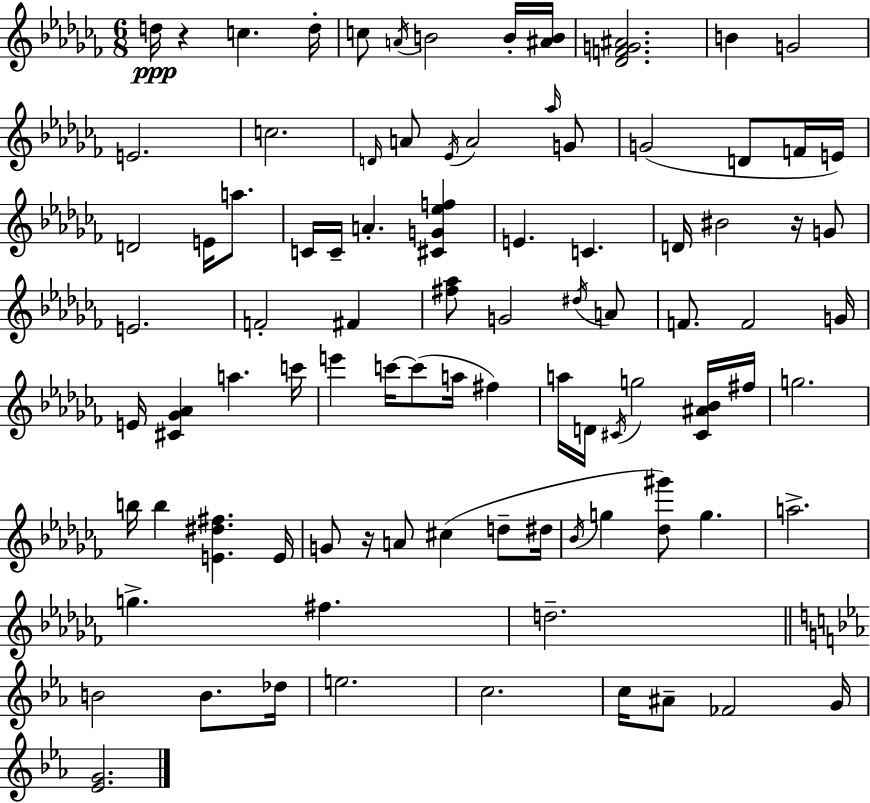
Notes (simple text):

D5/s R/q C5/q. D5/s C5/e {A4/s} B4/h B4/s [A#4,B4]/s [Db4,F4,G4,A#4]/h. B4/q G4/h E4/h. C5/h. {D4/s} A4/e {Eb4/s} A4/h {Ab5/s} G4/e G4/h D4/e F4/s E4/s D4/h E4/s A5/e. C4/s C4/s A4/q. [C#4,G4,Eb5,F5]/q E4/q. C4/q. D4/s B#4/h R/s G4/e E4/h. F4/h F#4/q [F#5,Ab5]/e G4/h {D#5/s} A4/e F4/e. F4/h G4/s E4/s [C#4,Gb4,Ab4]/q A5/q. C6/s E6/q C6/s C6/e A5/s F#5/q A5/s D4/s {C#4/s} G5/h [C#4,A#4,Bb4]/s F#5/s G5/h. B5/s B5/q [E4,D#5,F#5]/q. E4/s G4/e R/s A4/e C#5/q D5/e D#5/s {Bb4/s} G5/q [Db5,G#6]/e G5/q. A5/h. G5/q. F#5/q. D5/h. B4/h B4/e. Db5/s E5/h. C5/h. C5/s A#4/e Fb4/h G4/s [Eb4,G4]/h.